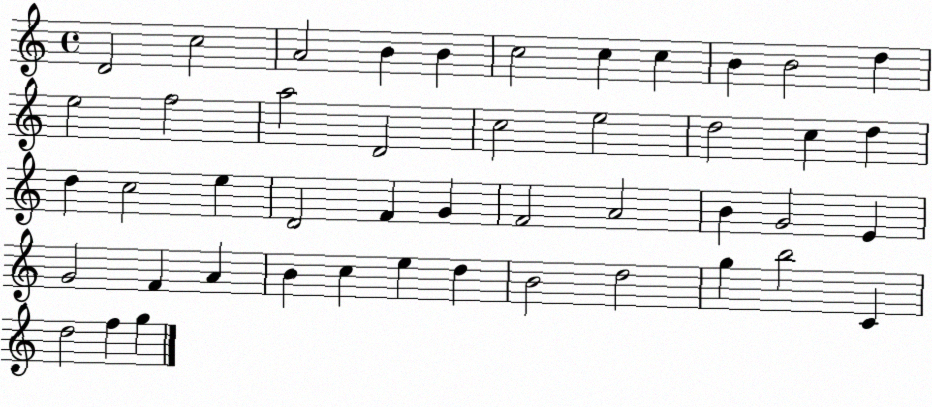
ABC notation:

X:1
T:
M:C
L:1/8
K:C
D4 c4 | A4 B2 B2 | c4 c2 c2 | B2 B4 d2 |
e4 f4 | a4 D4 | c4 e4 | d4 c2 d2 |
d2 c4 e2 | D4 F2 G2 | F4 A4 | B2 G4 E2 |
G4 F2 A2 | B2 c2 e2 d2 | B4 d4 | g2 b4 C2 |
d4 f2 g2 |]